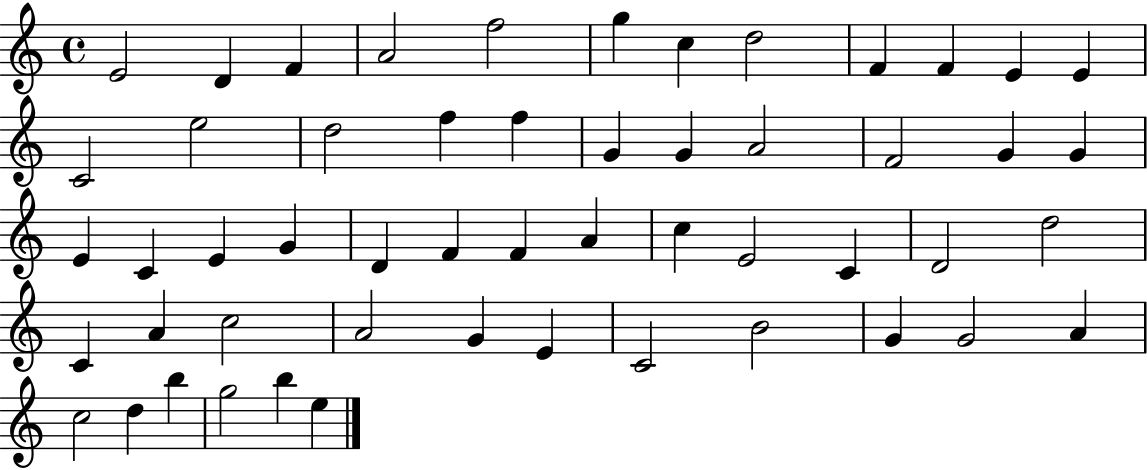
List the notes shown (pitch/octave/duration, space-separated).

E4/h D4/q F4/q A4/h F5/h G5/q C5/q D5/h F4/q F4/q E4/q E4/q C4/h E5/h D5/h F5/q F5/q G4/q G4/q A4/h F4/h G4/q G4/q E4/q C4/q E4/q G4/q D4/q F4/q F4/q A4/q C5/q E4/h C4/q D4/h D5/h C4/q A4/q C5/h A4/h G4/q E4/q C4/h B4/h G4/q G4/h A4/q C5/h D5/q B5/q G5/h B5/q E5/q